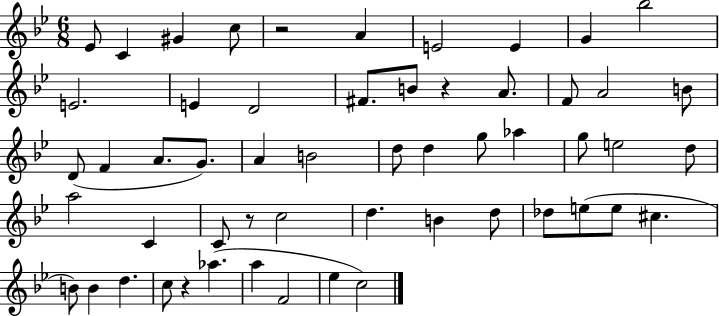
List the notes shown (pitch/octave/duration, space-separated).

Eb4/e C4/q G#4/q C5/e R/h A4/q E4/h E4/q G4/q Bb5/h E4/h. E4/q D4/h F#4/e. B4/e R/q A4/e. F4/e A4/h B4/e D4/e F4/q A4/e. G4/e. A4/q B4/h D5/e D5/q G5/e Ab5/q G5/e E5/h D5/e A5/h C4/q C4/e R/e C5/h D5/q. B4/q D5/e Db5/e E5/e E5/e C#5/q. B4/e B4/q D5/q. C5/e R/q Ab5/q. A5/q F4/h Eb5/q C5/h